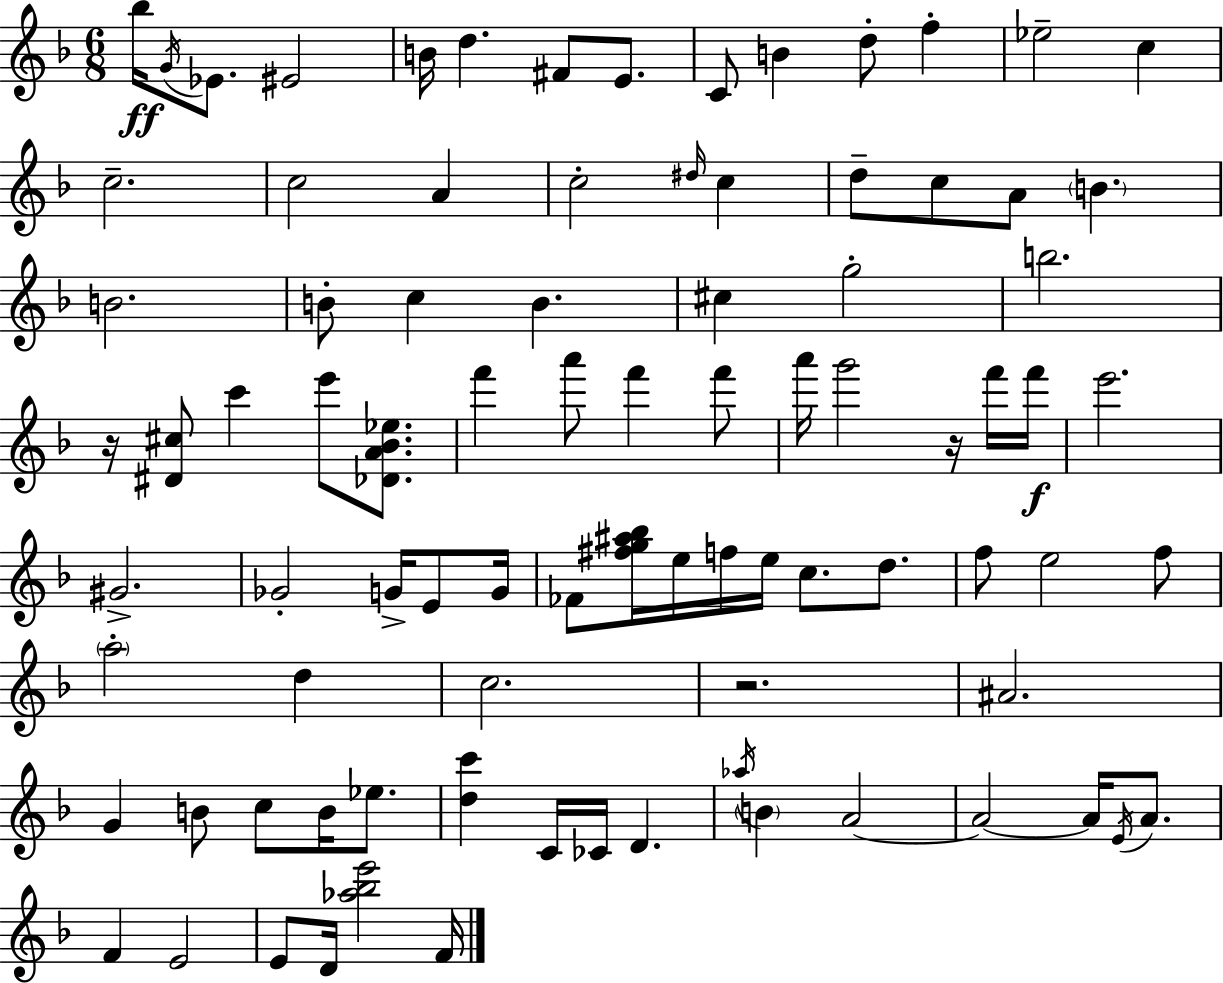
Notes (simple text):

Bb5/s {G4/s} Eb4/e. E#4/h B4/s D5/q. F#4/e E4/e. C4/e B4/q D5/e F5/q Eb5/h C5/q C5/h. C5/h A4/q C5/h {D#5/s} C5/q D5/e C5/e A4/e B4/q. B4/h. B4/e C5/q B4/q. C#5/q G5/h B5/h. R/s [D#4,C#5]/e C6/q E6/e [Db4,A4,Bb4,Eb5]/e. F6/q A6/e F6/q F6/e A6/s G6/h R/s F6/s F6/s E6/h. G#4/h. Gb4/h G4/s E4/e G4/s Fb4/e [F#5,G5,A#5,Bb5]/s E5/s F5/s E5/s C5/e. D5/e. F5/e E5/h F5/e A5/h D5/q C5/h. R/h. A#4/h. G4/q B4/e C5/e B4/s Eb5/e. [D5,C6]/q C4/s Cb4/s D4/q. {Ab5/s} B4/q A4/h A4/h A4/s {E4/s} A4/e. F4/q E4/h E4/e D4/s [Ab5,Bb5,E6]/h F4/s